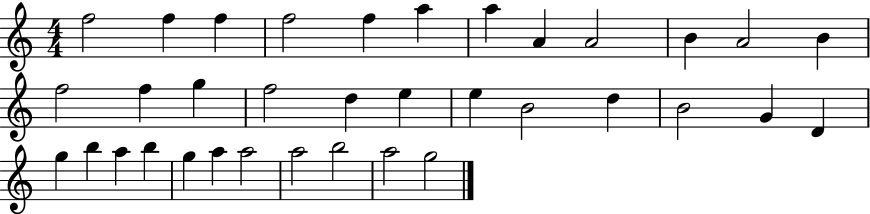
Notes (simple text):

F5/h F5/q F5/q F5/h F5/q A5/q A5/q A4/q A4/h B4/q A4/h B4/q F5/h F5/q G5/q F5/h D5/q E5/q E5/q B4/h D5/q B4/h G4/q D4/q G5/q B5/q A5/q B5/q G5/q A5/q A5/h A5/h B5/h A5/h G5/h